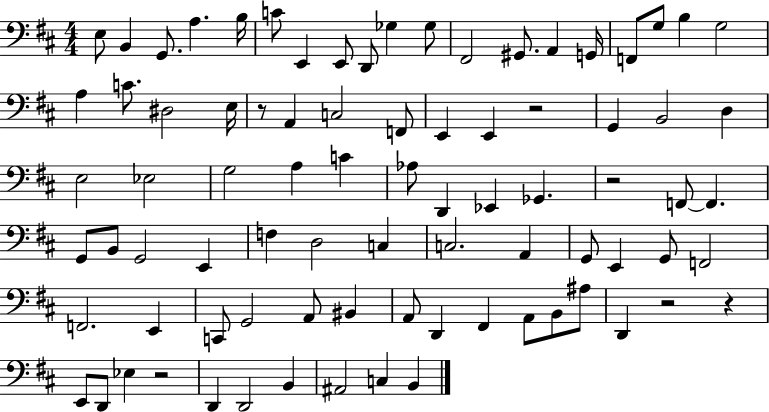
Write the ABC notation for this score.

X:1
T:
M:4/4
L:1/8
K:D clef=bass
E, B,,2 G,,3/2 A,3 B,/2 | =C E,,2 E,, D,, _G,2 _G, | F,,4 ^G,,3/2 A,,2 =G,,/2 | =F,, G, B,2 G,4 |
A,2 =C3/2 ^D,4 E,/2 | z A,,2 =C,4 =F,, | E,,2 E,,2 z4 | G,,2 B,,4 D,2 |
E,4 _E,4 | G,4 A,2 =C2 | _A, D,,2 _E,,2 _G,,3 | z4 =F,,- =F,,3 |
G,, B,, G,,4 E,,2 | =F,2 D,4 =C,2 | =C,6 A,,2 | G,, E,,2 G,, =F,,4 |
=F,,6 E,,2 | =C,, G,,4 A,, ^B,,2 | A,, D,,2 F,,2 A,, B,, ^A, | D,,2 z4 z2 |
E,, D,, _E,2 z4 | D,,2 D,,4 B,,2 | ^A,,4 =C,2 B,,2 |]